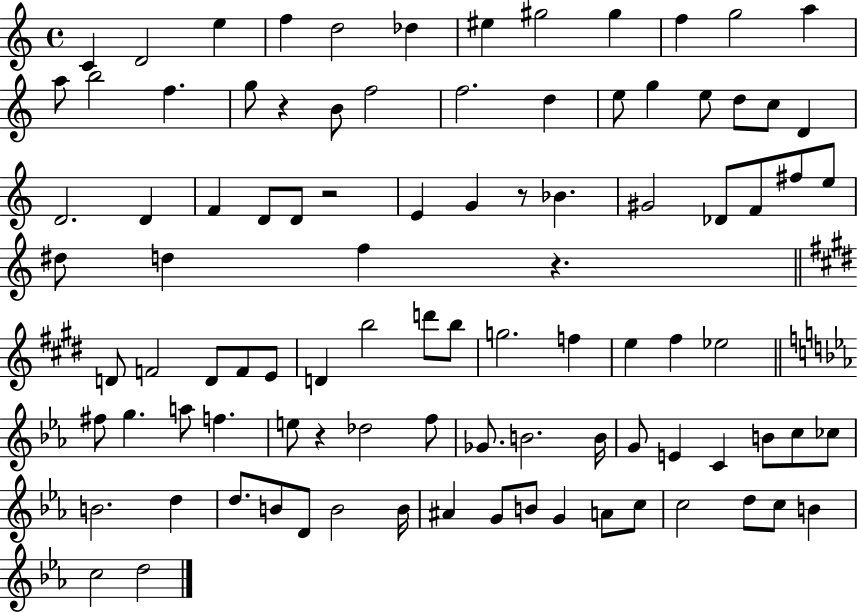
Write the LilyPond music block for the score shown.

{
  \clef treble
  \time 4/4
  \defaultTimeSignature
  \key c \major
  c'4 d'2 e''4 | f''4 d''2 des''4 | eis''4 gis''2 gis''4 | f''4 g''2 a''4 | \break a''8 b''2 f''4. | g''8 r4 b'8 f''2 | f''2. d''4 | e''8 g''4 e''8 d''8 c''8 d'4 | \break d'2. d'4 | f'4 d'8 d'8 r2 | e'4 g'4 r8 bes'4. | gis'2 des'8 f'8 fis''8 e''8 | \break dis''8 d''4 f''4 r4. | \bar "||" \break \key e \major d'8 f'2 d'8 f'8 e'8 | d'4 b''2 d'''8 b''8 | g''2. f''4 | e''4 fis''4 ees''2 | \break \bar "||" \break \key ees \major fis''8 g''4. a''8 f''4. | e''8 r4 des''2 f''8 | ges'8. b'2. b'16 | g'8 e'4 c'4 b'8 c''8 ces''8 | \break b'2. d''4 | d''8. b'8 d'8 b'2 b'16 | ais'4 g'8 b'8 g'4 a'8 c''8 | c''2 d''8 c''8 b'4 | \break c''2 d''2 | \bar "|."
}